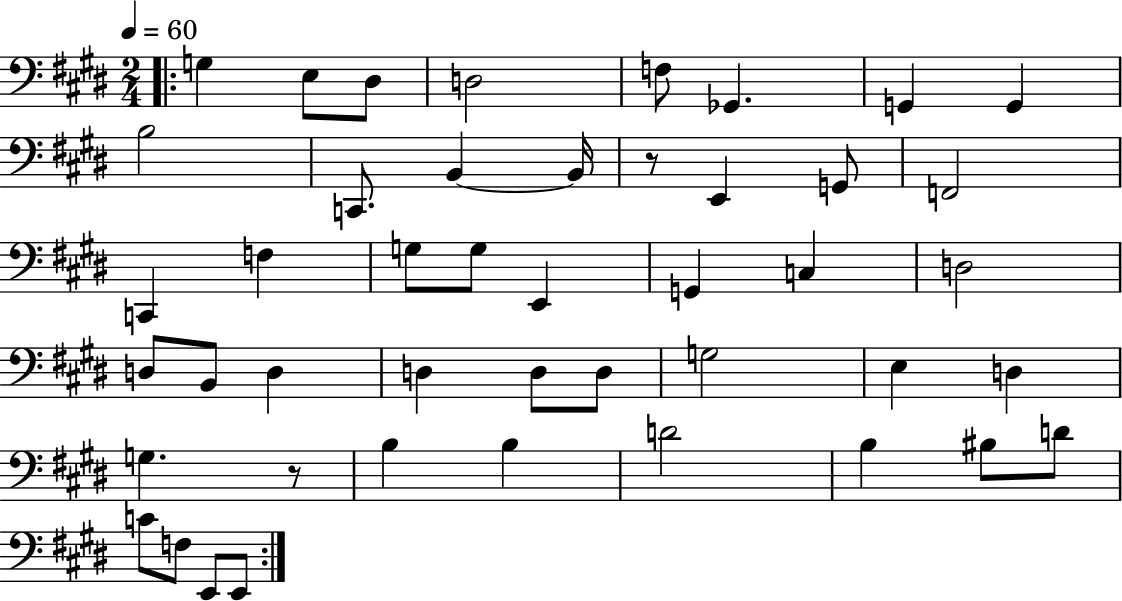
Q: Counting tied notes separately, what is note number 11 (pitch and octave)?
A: B2